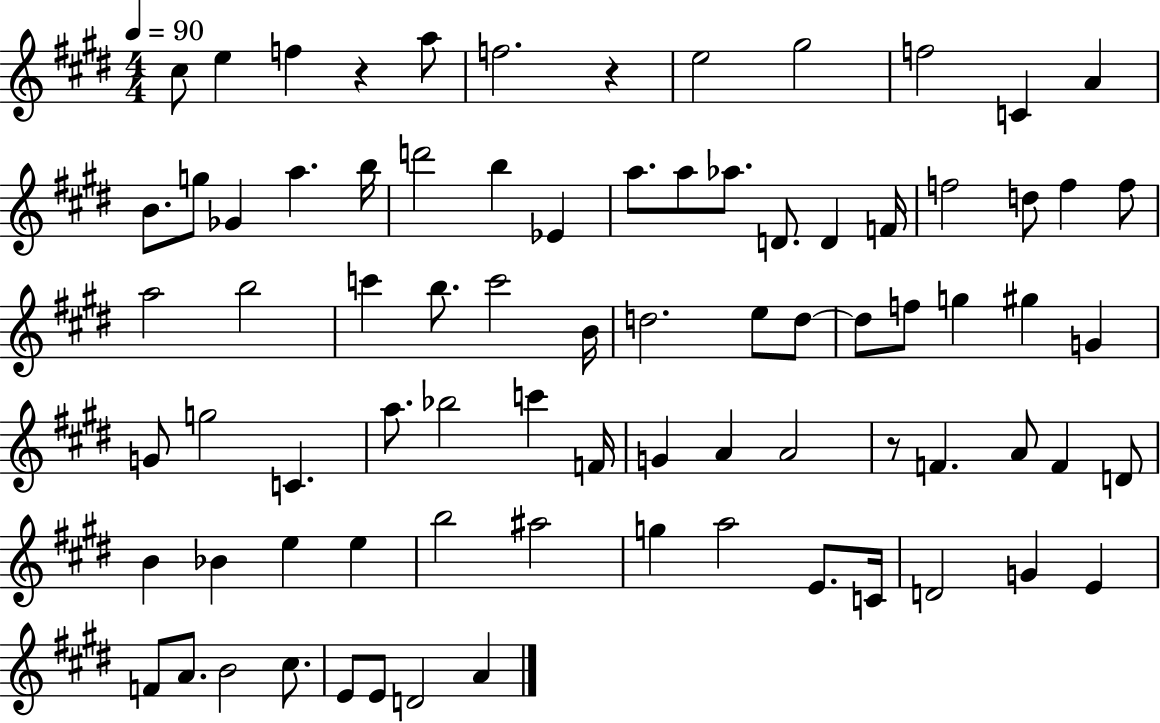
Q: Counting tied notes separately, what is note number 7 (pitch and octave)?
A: G#5